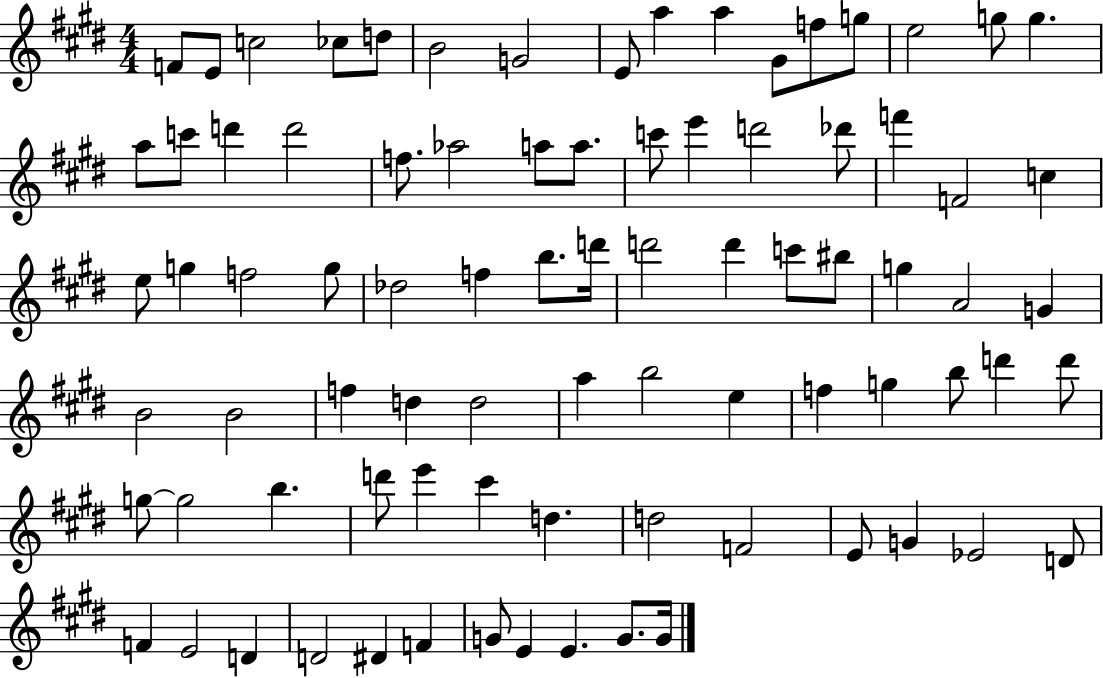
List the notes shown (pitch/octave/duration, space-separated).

F4/e E4/e C5/h Cb5/e D5/e B4/h G4/h E4/e A5/q A5/q G#4/e F5/e G5/e E5/h G5/e G5/q. A5/e C6/e D6/q D6/h F5/e. Ab5/h A5/e A5/e. C6/e E6/q D6/h Db6/e F6/q F4/h C5/q E5/e G5/q F5/h G5/e Db5/h F5/q B5/e. D6/s D6/h D6/q C6/e B#5/e G5/q A4/h G4/q B4/h B4/h F5/q D5/q D5/h A5/q B5/h E5/q F5/q G5/q B5/e D6/q D6/e G5/e G5/h B5/q. D6/e E6/q C#6/q D5/q. D5/h F4/h E4/e G4/q Eb4/h D4/e F4/q E4/h D4/q D4/h D#4/q F4/q G4/e E4/q E4/q. G4/e. G4/s